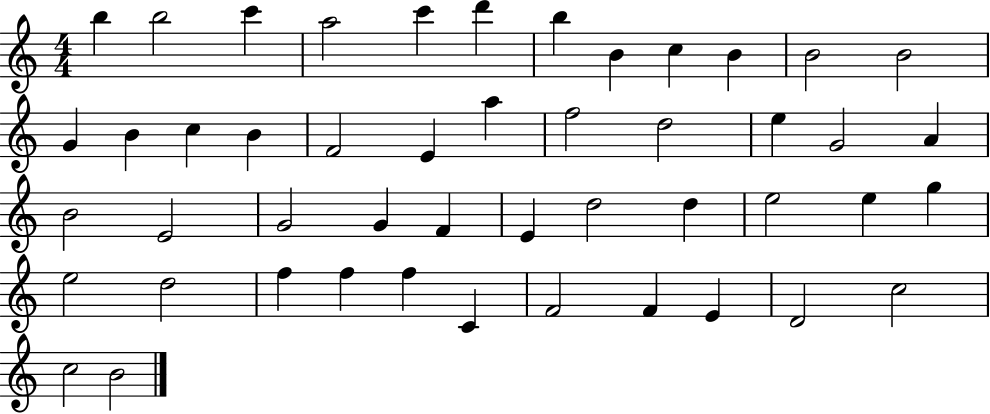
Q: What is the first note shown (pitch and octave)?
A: B5